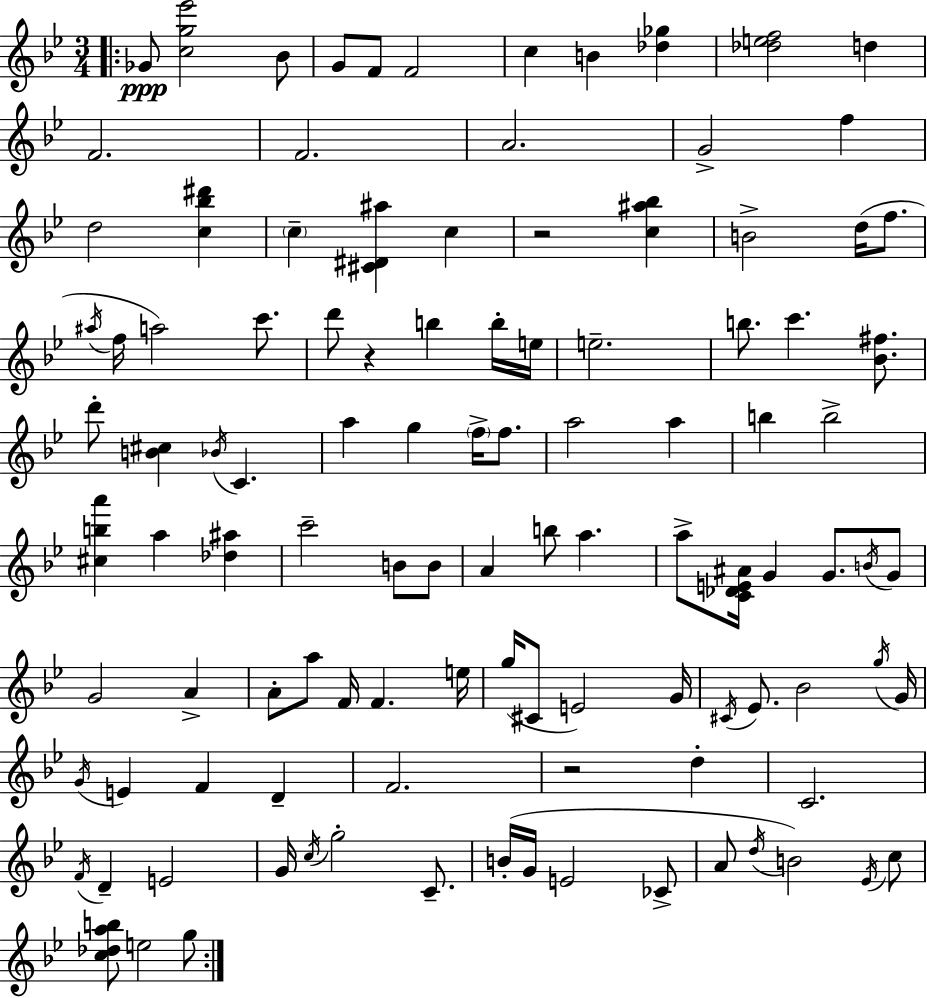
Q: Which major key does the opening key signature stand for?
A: Bb major